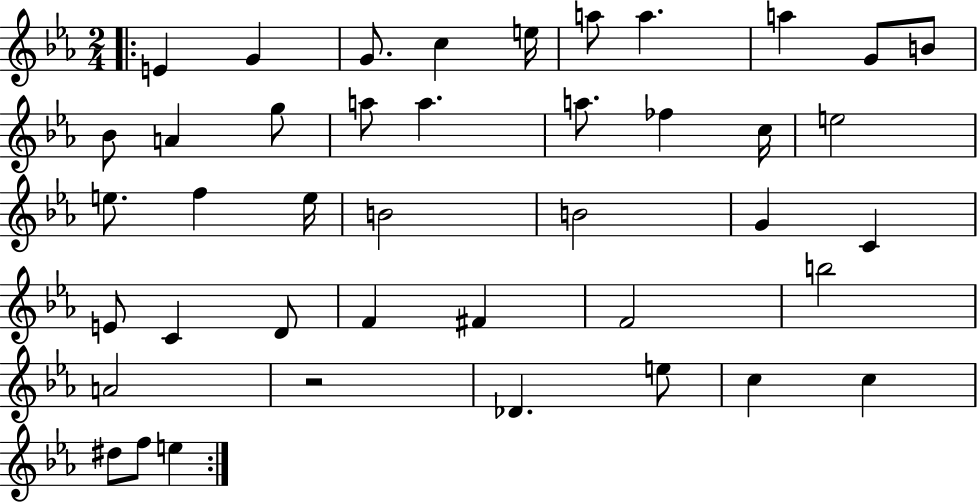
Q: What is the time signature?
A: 2/4